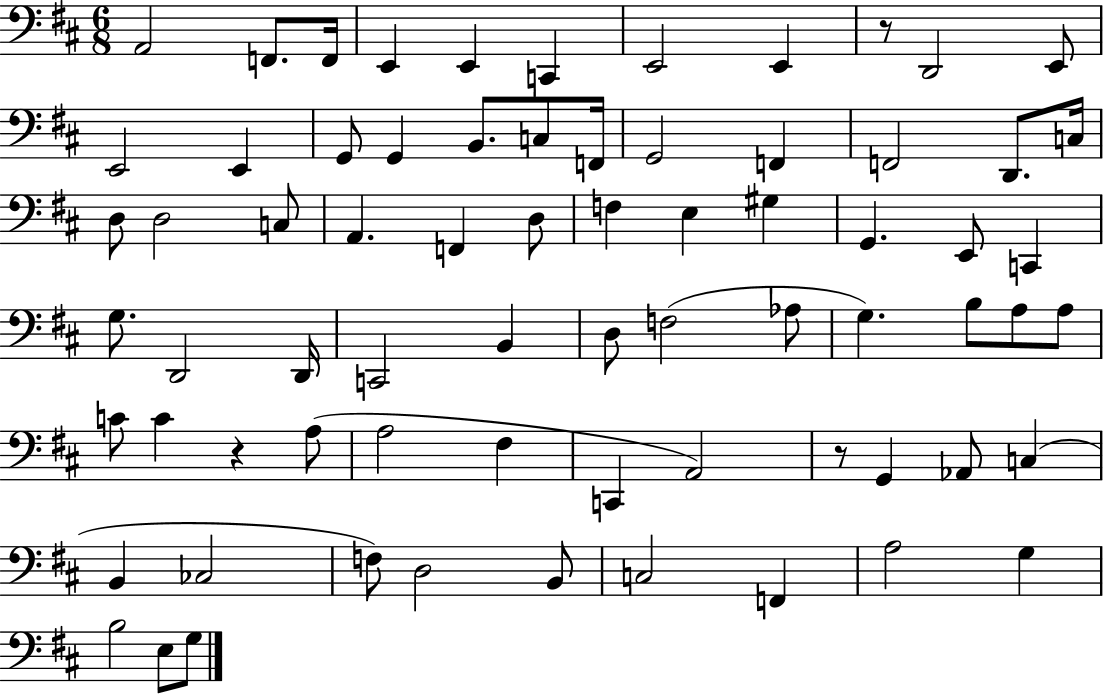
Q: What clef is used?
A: bass